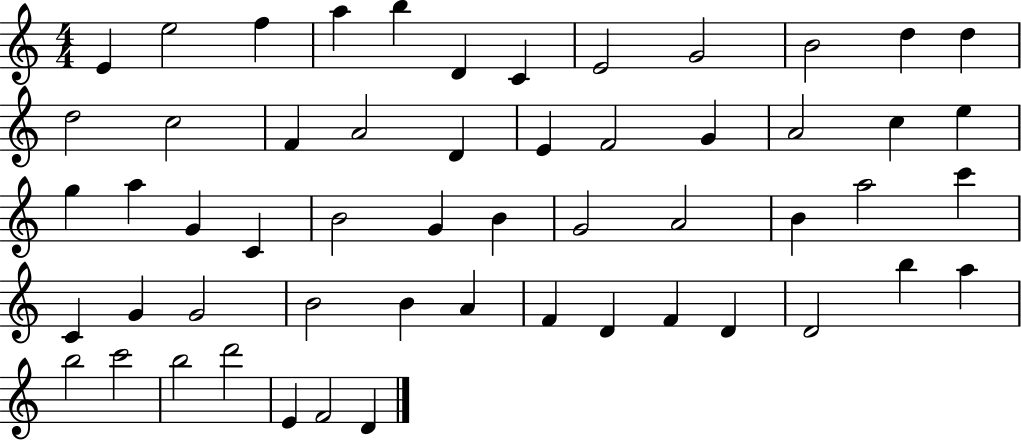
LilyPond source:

{
  \clef treble
  \numericTimeSignature
  \time 4/4
  \key c \major
  e'4 e''2 f''4 | a''4 b''4 d'4 c'4 | e'2 g'2 | b'2 d''4 d''4 | \break d''2 c''2 | f'4 a'2 d'4 | e'4 f'2 g'4 | a'2 c''4 e''4 | \break g''4 a''4 g'4 c'4 | b'2 g'4 b'4 | g'2 a'2 | b'4 a''2 c'''4 | \break c'4 g'4 g'2 | b'2 b'4 a'4 | f'4 d'4 f'4 d'4 | d'2 b''4 a''4 | \break b''2 c'''2 | b''2 d'''2 | e'4 f'2 d'4 | \bar "|."
}